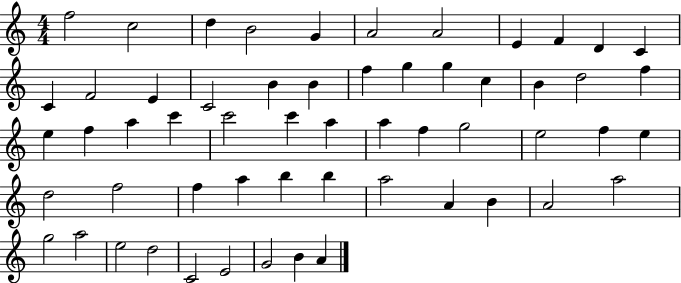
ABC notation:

X:1
T:
M:4/4
L:1/8
K:C
f4 c4 | d2 B4 G2 | A4 A4 | E2 F2 D2 C2 |
C2 F4 E2 | C4 B2 B2 | f2 g2 g2 c2 | B2 d4 f2 |
e2 f2 a2 c'2 | c'4 c'2 a2 | a2 f2 g4 | e4 f2 e2 |
d4 f4 | f2 a2 b2 b2 | a4 A2 B2 | A4 a4 |
g4 a4 | e4 d4 | C4 E4 | G4 B2 A2 |]